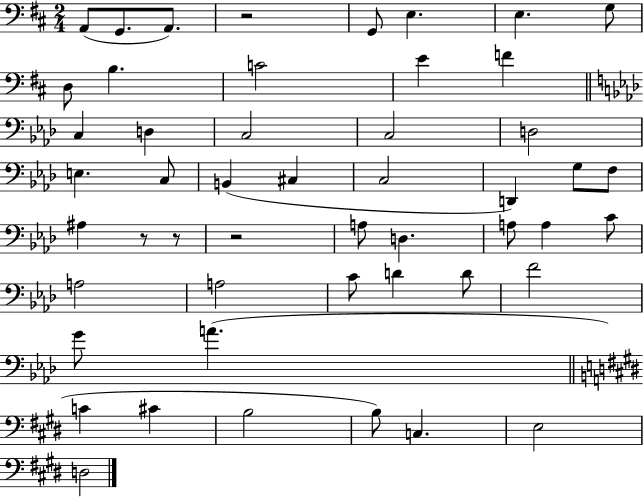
A2/e G2/e. A2/e. R/h G2/e E3/q. E3/q. G3/e D3/e B3/q. C4/h E4/q F4/q C3/q D3/q C3/h C3/h D3/h E3/q. C3/e B2/q C#3/q C3/h D2/q G3/e F3/e A#3/q R/e R/e R/h A3/e D3/q. A3/e A3/q C4/e A3/h A3/h C4/e D4/q D4/e F4/h G4/e A4/q. C4/q C#4/q B3/h B3/e C3/q. E3/h D3/h